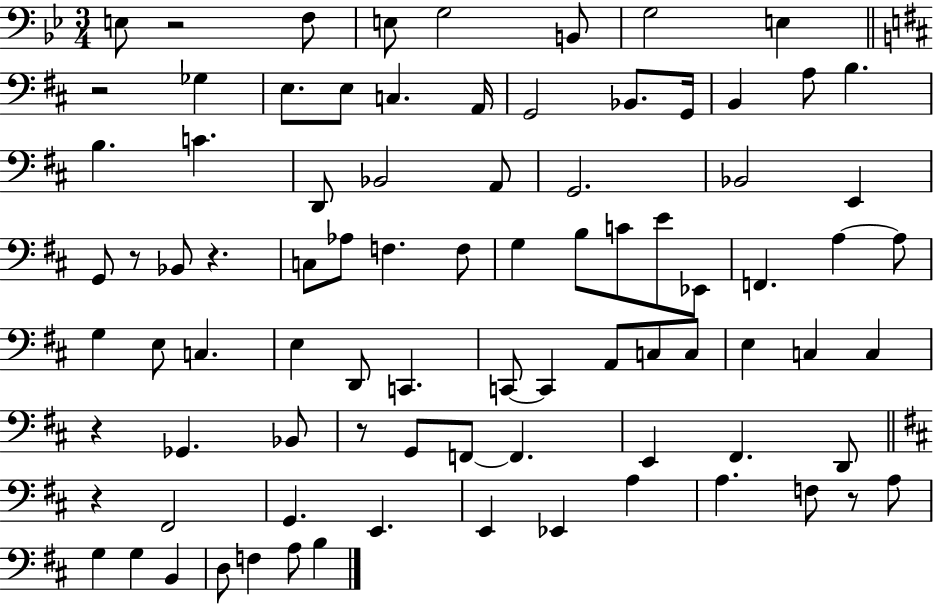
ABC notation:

X:1
T:
M:3/4
L:1/8
K:Bb clef=bass
=E, z4 F, | =E, G,4 =B,, | G,4 =E,2 ||
K:D clef=bass
z4 _G,2 | E,3/2 E, =C,3 A,,/2 | G,,4 _B,,3/2 G,,/2 | B,,2 A, B,3 |
B,3 =C3 | D,, _B,,4 A,, | G,,6 | _B,,4 E,,2 |
G,, z _B,, z3 | =C, _A, =F,3 =F, | G,2 B, =C E _E,, | =F,,3 A,2- A, |
G,2 E, =C,3 | E,2 D,, =C,,3 | =C,,- =C,,2 A,, =C, =C, | E,2 =C,2 =C,2 |
z2 _G,,3 _B,, | z G,, =F,,- =F,,3 | E,,2 F,,3 D,, ||
K:Bm clef=bass
z2 F,,4 | G,,3 E,,3 | E,,2 _E,,2 A,2 | A,3 =F, z A, |
G,2 G,2 B,,2 | D, =F,2 A, B,2 |]